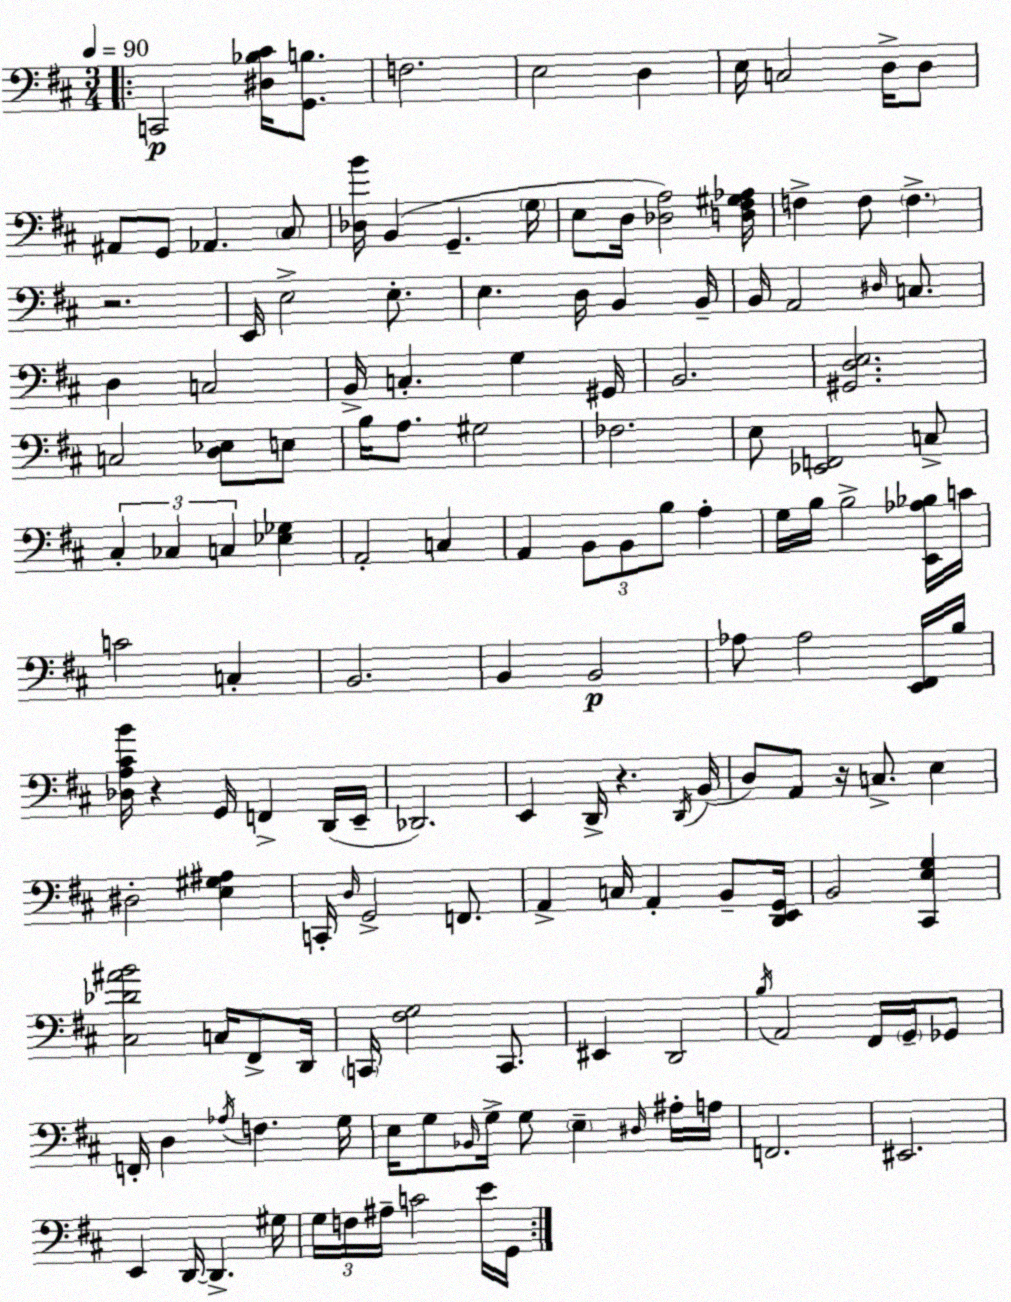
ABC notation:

X:1
T:
M:3/4
L:1/8
Q:1/4=90
K:D clef=bass
|: !p!=C,,4 [^D,_B,^C]/2 [G,,=B,]3/2 | =F,6 | E,4 D,2 | E,/2 =C,4 !accent!D,/2 D, |
^A,, G,, _A,,3 C, | [_D,B]/2 (B,,2 !tenuto!G,,3 G,/2 | E, D,/2 [_D,A,]4) [=D,F,^G,_A,]/2 | !accent!=F,2 =F, !accent!=F,3 |
z6 | E,,/2 !accent!E,4 .E,3/2 | E,3 D,/2 B,,2 !tenuto!B,,/2 | B,,/2 A,,4 {^D,/2} =C,3/2 |
D,2 =C,4 | !accent!B,,/2 .=C,3 G,2 ^G,,/2 | B,,6 | [^G,,D,E,]6 |
=C,4 [D,_E,] =E, | B,/2 A,3/2 ^G,4 | _F,6 | E, [_E,,=F,,]4 !accent!=C, |
(3.C,2 _C,2 =C,2 [_E,_G,]2 | .A,,4 =C,2 | A,,2 (3B,, B,, B, .A,2 | G,/2 B,/2 !accent!B,4 [E,,_A,_B,]/2 =C/2 |
=C4 .=C,2 | B,,6 | B,,2 !p!B,,4 | _A, _A,4 [E,,F,,]/2 B,/2 |
[_D,A,CB]/2 z2 G,,/2 !accent!=F,,2 (=D,,/2 !tenuto!E,,/2 | _D,,6) | E,,2 !accent!D,,/2 z3 {/D,,/2} (B,,/2 | D,) A,, z/2 !accent!=C,3/2 E,2 |
.^D,4 [E,^G,^A,]2 | .=C,,/2 {D,/2} !accent!G,,4 =F,,3/2 | !accent!A,,2 =C,/2 .A,,2 !tenuto!B,, [D,,E,,G,,]/2 | B,,4 [C,,E,G,]2 |
[C,_D^AB]4 =C,/2 !accent!F,, =D,,/2 | =C,,/2 [F,G,]4 =C,,3/2 | ^E,,2 D,,4 | {/B,/2} A,,4 F,,/2 !tenuto!G,,/2 _G,, |
.=F,,/2 D,2 {/_A,/2} =F,3 G,/2 | E,/2 G, {_B,,/2} !accent!G,/2 G, !tenuto!E,2 {^D,/2} .^A,/2 =A,/2 | =F,,6 | ^E,,6 |
E,,2 D,,/2- !accent!D,,3 ^G,/2 | (3G,/2 =F,/2 !tenuto!^A,/2 =C4 E/2 G,,/2 :|